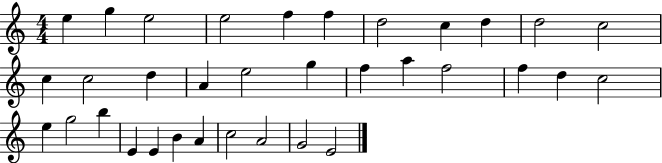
{
  \clef treble
  \numericTimeSignature
  \time 4/4
  \key c \major
  e''4 g''4 e''2 | e''2 f''4 f''4 | d''2 c''4 d''4 | d''2 c''2 | \break c''4 c''2 d''4 | a'4 e''2 g''4 | f''4 a''4 f''2 | f''4 d''4 c''2 | \break e''4 g''2 b''4 | e'4 e'4 b'4 a'4 | c''2 a'2 | g'2 e'2 | \break \bar "|."
}